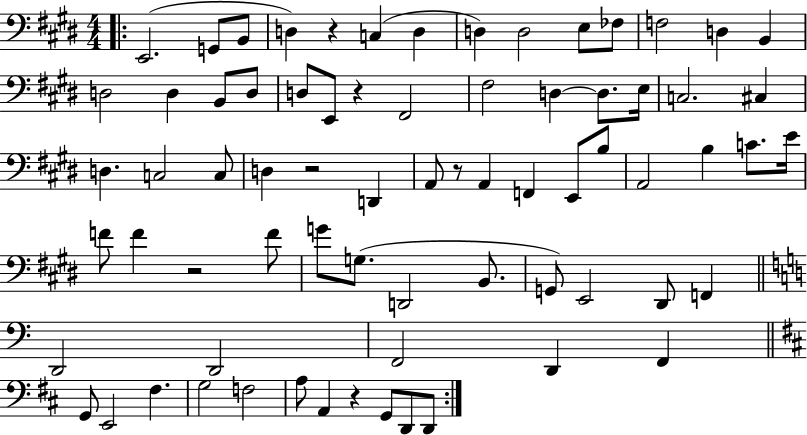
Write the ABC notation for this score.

X:1
T:
M:4/4
L:1/8
K:E clef=bass
|: (E,,6 =G,, B,, | =D,2) z2 (=C,2 =D,2 | =D,2) =D,4 E, _F, | =F,4 =D,2 B,,2 |
=D,4 =D,2 B,, =D, | =D, E,, z2 F,,4 | F,4 =D,2- =D,3/2 E,/2 | =C,6 ^C,2 |
=D,3 =C,4 =C, | =D,2 z4 =D,,2 | A,, z A,,2 =F,,2 E,, B, | A,,4 B,2 =C3/2 E/2 |
=F =F2 z4 =F | =G (=G,3/2 =D,,4 B,,3/2 | =G,,) E,,4 D,, =F,,2 ||
K:C clef=bass
D,,4 D,,4 | F,,4 D,,2 F,,2 ||
K:D clef=bass
G,, E,,4 F,3 | G,4 =F,4 | A, A,,2 z2 G,, D,, D,, :|